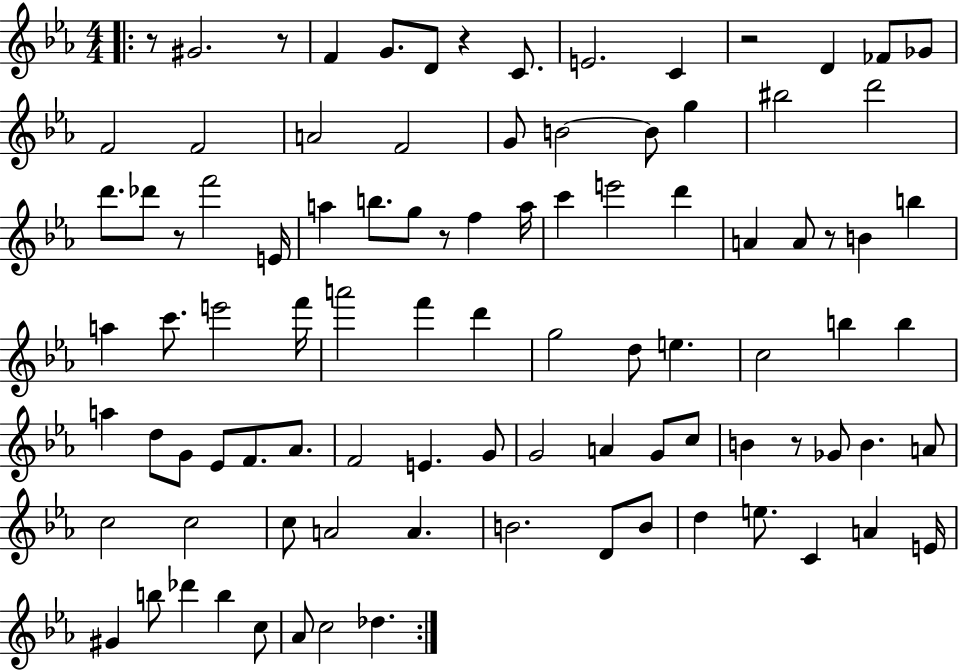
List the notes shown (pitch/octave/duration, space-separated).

R/e G#4/h. R/e F4/q G4/e. D4/e R/q C4/e. E4/h. C4/q R/h D4/q Fb4/e Gb4/e F4/h F4/h A4/h F4/h G4/e B4/h B4/e G5/q B#5/h D6/h D6/e. Db6/e R/e F6/h E4/s A5/q B5/e. G5/e R/e F5/q A5/s C6/q E6/h D6/q A4/q A4/e R/e B4/q B5/q A5/q C6/e. E6/h F6/s A6/h F6/q D6/q G5/h D5/e E5/q. C5/h B5/q B5/q A5/q D5/e G4/e Eb4/e F4/e. Ab4/e. F4/h E4/q. G4/e G4/h A4/q G4/e C5/e B4/q R/e Gb4/e B4/q. A4/e C5/h C5/h C5/e A4/h A4/q. B4/h. D4/e B4/e D5/q E5/e. C4/q A4/q E4/s G#4/q B5/e Db6/q B5/q C5/e Ab4/e C5/h Db5/q.